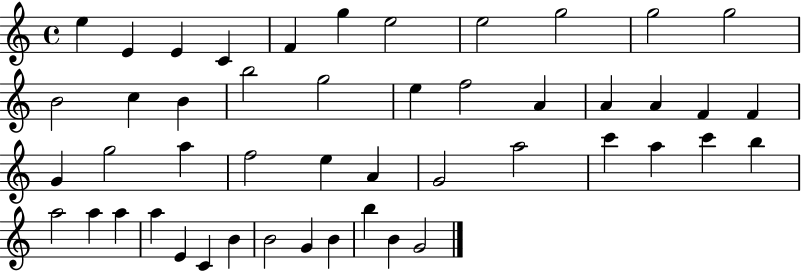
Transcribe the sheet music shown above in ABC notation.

X:1
T:
M:C
L:1/8
K:C
e2 E2 E2 C2 | F2 g2 e4 | e4 g4 | g4 g4 |
B4 c2 B2 | b4 g4 | e2 f4 A2 | A2 A2 F2 F2 |
G2 g4 a2 | f4 e2 A2 | G4 a4 | c'2 a2 c'2 b2 |
a4 a2 a2 | a2 E2 C2 B2 | B4 G2 B2 | b2 B2 G4 |]